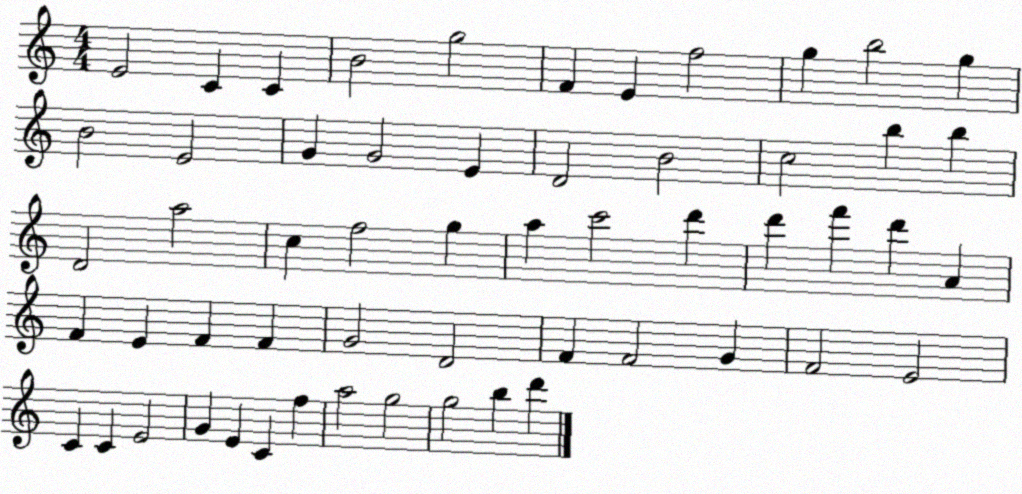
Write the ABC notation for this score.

X:1
T:
M:4/4
L:1/8
K:C
E4 C2 C2 | B4 g4 | F2 E2 f4 | g2 b4 g2 |
B4 E4 | G2 G4 E2 | D4 B4 | c4 b2 b2 |
D4 a4 | c2 f4 g2 | a2 c'4 d'2 | d'2 f'2 d'2 A2 |
F2 E2 F2 F2 | G4 D4 | F2 F4 G2 | F4 E4 |
C2 C2 E4 | G2 E2 C2 f2 | a4 g4 | g4 b2 d'2 |]